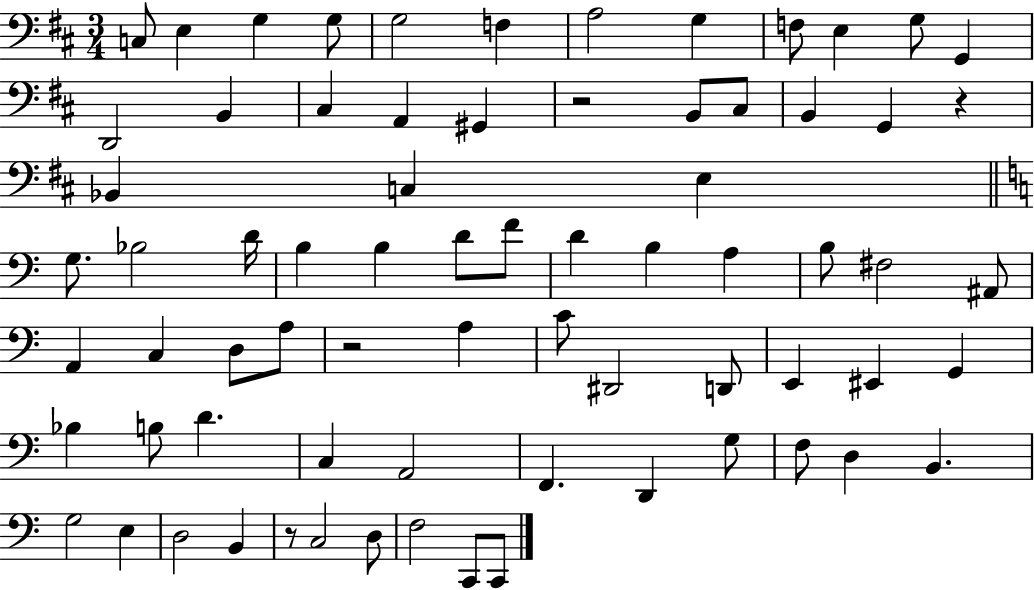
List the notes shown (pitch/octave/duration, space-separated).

C3/e E3/q G3/q G3/e G3/h F3/q A3/h G3/q F3/e E3/q G3/e G2/q D2/h B2/q C#3/q A2/q G#2/q R/h B2/e C#3/e B2/q G2/q R/q Bb2/q C3/q E3/q G3/e. Bb3/h D4/s B3/q B3/q D4/e F4/e D4/q B3/q A3/q B3/e F#3/h A#2/e A2/q C3/q D3/e A3/e R/h A3/q C4/e D#2/h D2/e E2/q E#2/q G2/q Bb3/q B3/e D4/q. C3/q A2/h F2/q. D2/q G3/e F3/e D3/q B2/q. G3/h E3/q D3/h B2/q R/e C3/h D3/e F3/h C2/e C2/e